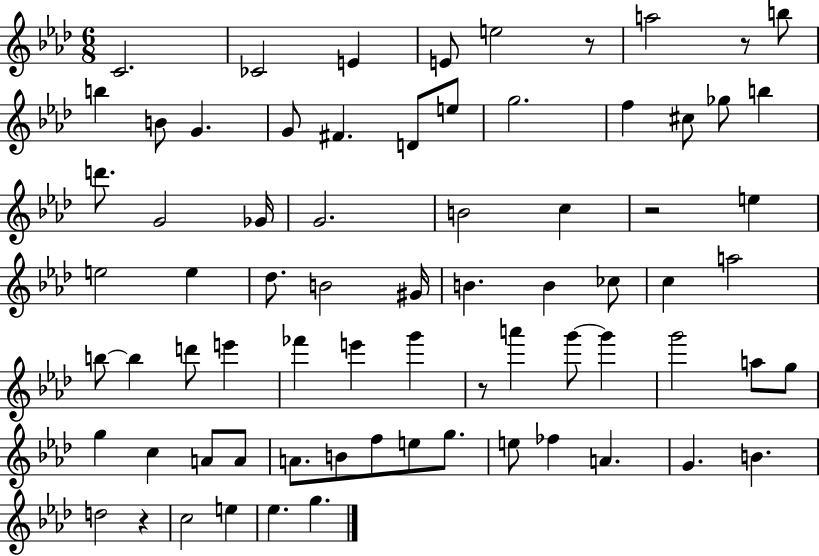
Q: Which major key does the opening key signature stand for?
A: Ab major